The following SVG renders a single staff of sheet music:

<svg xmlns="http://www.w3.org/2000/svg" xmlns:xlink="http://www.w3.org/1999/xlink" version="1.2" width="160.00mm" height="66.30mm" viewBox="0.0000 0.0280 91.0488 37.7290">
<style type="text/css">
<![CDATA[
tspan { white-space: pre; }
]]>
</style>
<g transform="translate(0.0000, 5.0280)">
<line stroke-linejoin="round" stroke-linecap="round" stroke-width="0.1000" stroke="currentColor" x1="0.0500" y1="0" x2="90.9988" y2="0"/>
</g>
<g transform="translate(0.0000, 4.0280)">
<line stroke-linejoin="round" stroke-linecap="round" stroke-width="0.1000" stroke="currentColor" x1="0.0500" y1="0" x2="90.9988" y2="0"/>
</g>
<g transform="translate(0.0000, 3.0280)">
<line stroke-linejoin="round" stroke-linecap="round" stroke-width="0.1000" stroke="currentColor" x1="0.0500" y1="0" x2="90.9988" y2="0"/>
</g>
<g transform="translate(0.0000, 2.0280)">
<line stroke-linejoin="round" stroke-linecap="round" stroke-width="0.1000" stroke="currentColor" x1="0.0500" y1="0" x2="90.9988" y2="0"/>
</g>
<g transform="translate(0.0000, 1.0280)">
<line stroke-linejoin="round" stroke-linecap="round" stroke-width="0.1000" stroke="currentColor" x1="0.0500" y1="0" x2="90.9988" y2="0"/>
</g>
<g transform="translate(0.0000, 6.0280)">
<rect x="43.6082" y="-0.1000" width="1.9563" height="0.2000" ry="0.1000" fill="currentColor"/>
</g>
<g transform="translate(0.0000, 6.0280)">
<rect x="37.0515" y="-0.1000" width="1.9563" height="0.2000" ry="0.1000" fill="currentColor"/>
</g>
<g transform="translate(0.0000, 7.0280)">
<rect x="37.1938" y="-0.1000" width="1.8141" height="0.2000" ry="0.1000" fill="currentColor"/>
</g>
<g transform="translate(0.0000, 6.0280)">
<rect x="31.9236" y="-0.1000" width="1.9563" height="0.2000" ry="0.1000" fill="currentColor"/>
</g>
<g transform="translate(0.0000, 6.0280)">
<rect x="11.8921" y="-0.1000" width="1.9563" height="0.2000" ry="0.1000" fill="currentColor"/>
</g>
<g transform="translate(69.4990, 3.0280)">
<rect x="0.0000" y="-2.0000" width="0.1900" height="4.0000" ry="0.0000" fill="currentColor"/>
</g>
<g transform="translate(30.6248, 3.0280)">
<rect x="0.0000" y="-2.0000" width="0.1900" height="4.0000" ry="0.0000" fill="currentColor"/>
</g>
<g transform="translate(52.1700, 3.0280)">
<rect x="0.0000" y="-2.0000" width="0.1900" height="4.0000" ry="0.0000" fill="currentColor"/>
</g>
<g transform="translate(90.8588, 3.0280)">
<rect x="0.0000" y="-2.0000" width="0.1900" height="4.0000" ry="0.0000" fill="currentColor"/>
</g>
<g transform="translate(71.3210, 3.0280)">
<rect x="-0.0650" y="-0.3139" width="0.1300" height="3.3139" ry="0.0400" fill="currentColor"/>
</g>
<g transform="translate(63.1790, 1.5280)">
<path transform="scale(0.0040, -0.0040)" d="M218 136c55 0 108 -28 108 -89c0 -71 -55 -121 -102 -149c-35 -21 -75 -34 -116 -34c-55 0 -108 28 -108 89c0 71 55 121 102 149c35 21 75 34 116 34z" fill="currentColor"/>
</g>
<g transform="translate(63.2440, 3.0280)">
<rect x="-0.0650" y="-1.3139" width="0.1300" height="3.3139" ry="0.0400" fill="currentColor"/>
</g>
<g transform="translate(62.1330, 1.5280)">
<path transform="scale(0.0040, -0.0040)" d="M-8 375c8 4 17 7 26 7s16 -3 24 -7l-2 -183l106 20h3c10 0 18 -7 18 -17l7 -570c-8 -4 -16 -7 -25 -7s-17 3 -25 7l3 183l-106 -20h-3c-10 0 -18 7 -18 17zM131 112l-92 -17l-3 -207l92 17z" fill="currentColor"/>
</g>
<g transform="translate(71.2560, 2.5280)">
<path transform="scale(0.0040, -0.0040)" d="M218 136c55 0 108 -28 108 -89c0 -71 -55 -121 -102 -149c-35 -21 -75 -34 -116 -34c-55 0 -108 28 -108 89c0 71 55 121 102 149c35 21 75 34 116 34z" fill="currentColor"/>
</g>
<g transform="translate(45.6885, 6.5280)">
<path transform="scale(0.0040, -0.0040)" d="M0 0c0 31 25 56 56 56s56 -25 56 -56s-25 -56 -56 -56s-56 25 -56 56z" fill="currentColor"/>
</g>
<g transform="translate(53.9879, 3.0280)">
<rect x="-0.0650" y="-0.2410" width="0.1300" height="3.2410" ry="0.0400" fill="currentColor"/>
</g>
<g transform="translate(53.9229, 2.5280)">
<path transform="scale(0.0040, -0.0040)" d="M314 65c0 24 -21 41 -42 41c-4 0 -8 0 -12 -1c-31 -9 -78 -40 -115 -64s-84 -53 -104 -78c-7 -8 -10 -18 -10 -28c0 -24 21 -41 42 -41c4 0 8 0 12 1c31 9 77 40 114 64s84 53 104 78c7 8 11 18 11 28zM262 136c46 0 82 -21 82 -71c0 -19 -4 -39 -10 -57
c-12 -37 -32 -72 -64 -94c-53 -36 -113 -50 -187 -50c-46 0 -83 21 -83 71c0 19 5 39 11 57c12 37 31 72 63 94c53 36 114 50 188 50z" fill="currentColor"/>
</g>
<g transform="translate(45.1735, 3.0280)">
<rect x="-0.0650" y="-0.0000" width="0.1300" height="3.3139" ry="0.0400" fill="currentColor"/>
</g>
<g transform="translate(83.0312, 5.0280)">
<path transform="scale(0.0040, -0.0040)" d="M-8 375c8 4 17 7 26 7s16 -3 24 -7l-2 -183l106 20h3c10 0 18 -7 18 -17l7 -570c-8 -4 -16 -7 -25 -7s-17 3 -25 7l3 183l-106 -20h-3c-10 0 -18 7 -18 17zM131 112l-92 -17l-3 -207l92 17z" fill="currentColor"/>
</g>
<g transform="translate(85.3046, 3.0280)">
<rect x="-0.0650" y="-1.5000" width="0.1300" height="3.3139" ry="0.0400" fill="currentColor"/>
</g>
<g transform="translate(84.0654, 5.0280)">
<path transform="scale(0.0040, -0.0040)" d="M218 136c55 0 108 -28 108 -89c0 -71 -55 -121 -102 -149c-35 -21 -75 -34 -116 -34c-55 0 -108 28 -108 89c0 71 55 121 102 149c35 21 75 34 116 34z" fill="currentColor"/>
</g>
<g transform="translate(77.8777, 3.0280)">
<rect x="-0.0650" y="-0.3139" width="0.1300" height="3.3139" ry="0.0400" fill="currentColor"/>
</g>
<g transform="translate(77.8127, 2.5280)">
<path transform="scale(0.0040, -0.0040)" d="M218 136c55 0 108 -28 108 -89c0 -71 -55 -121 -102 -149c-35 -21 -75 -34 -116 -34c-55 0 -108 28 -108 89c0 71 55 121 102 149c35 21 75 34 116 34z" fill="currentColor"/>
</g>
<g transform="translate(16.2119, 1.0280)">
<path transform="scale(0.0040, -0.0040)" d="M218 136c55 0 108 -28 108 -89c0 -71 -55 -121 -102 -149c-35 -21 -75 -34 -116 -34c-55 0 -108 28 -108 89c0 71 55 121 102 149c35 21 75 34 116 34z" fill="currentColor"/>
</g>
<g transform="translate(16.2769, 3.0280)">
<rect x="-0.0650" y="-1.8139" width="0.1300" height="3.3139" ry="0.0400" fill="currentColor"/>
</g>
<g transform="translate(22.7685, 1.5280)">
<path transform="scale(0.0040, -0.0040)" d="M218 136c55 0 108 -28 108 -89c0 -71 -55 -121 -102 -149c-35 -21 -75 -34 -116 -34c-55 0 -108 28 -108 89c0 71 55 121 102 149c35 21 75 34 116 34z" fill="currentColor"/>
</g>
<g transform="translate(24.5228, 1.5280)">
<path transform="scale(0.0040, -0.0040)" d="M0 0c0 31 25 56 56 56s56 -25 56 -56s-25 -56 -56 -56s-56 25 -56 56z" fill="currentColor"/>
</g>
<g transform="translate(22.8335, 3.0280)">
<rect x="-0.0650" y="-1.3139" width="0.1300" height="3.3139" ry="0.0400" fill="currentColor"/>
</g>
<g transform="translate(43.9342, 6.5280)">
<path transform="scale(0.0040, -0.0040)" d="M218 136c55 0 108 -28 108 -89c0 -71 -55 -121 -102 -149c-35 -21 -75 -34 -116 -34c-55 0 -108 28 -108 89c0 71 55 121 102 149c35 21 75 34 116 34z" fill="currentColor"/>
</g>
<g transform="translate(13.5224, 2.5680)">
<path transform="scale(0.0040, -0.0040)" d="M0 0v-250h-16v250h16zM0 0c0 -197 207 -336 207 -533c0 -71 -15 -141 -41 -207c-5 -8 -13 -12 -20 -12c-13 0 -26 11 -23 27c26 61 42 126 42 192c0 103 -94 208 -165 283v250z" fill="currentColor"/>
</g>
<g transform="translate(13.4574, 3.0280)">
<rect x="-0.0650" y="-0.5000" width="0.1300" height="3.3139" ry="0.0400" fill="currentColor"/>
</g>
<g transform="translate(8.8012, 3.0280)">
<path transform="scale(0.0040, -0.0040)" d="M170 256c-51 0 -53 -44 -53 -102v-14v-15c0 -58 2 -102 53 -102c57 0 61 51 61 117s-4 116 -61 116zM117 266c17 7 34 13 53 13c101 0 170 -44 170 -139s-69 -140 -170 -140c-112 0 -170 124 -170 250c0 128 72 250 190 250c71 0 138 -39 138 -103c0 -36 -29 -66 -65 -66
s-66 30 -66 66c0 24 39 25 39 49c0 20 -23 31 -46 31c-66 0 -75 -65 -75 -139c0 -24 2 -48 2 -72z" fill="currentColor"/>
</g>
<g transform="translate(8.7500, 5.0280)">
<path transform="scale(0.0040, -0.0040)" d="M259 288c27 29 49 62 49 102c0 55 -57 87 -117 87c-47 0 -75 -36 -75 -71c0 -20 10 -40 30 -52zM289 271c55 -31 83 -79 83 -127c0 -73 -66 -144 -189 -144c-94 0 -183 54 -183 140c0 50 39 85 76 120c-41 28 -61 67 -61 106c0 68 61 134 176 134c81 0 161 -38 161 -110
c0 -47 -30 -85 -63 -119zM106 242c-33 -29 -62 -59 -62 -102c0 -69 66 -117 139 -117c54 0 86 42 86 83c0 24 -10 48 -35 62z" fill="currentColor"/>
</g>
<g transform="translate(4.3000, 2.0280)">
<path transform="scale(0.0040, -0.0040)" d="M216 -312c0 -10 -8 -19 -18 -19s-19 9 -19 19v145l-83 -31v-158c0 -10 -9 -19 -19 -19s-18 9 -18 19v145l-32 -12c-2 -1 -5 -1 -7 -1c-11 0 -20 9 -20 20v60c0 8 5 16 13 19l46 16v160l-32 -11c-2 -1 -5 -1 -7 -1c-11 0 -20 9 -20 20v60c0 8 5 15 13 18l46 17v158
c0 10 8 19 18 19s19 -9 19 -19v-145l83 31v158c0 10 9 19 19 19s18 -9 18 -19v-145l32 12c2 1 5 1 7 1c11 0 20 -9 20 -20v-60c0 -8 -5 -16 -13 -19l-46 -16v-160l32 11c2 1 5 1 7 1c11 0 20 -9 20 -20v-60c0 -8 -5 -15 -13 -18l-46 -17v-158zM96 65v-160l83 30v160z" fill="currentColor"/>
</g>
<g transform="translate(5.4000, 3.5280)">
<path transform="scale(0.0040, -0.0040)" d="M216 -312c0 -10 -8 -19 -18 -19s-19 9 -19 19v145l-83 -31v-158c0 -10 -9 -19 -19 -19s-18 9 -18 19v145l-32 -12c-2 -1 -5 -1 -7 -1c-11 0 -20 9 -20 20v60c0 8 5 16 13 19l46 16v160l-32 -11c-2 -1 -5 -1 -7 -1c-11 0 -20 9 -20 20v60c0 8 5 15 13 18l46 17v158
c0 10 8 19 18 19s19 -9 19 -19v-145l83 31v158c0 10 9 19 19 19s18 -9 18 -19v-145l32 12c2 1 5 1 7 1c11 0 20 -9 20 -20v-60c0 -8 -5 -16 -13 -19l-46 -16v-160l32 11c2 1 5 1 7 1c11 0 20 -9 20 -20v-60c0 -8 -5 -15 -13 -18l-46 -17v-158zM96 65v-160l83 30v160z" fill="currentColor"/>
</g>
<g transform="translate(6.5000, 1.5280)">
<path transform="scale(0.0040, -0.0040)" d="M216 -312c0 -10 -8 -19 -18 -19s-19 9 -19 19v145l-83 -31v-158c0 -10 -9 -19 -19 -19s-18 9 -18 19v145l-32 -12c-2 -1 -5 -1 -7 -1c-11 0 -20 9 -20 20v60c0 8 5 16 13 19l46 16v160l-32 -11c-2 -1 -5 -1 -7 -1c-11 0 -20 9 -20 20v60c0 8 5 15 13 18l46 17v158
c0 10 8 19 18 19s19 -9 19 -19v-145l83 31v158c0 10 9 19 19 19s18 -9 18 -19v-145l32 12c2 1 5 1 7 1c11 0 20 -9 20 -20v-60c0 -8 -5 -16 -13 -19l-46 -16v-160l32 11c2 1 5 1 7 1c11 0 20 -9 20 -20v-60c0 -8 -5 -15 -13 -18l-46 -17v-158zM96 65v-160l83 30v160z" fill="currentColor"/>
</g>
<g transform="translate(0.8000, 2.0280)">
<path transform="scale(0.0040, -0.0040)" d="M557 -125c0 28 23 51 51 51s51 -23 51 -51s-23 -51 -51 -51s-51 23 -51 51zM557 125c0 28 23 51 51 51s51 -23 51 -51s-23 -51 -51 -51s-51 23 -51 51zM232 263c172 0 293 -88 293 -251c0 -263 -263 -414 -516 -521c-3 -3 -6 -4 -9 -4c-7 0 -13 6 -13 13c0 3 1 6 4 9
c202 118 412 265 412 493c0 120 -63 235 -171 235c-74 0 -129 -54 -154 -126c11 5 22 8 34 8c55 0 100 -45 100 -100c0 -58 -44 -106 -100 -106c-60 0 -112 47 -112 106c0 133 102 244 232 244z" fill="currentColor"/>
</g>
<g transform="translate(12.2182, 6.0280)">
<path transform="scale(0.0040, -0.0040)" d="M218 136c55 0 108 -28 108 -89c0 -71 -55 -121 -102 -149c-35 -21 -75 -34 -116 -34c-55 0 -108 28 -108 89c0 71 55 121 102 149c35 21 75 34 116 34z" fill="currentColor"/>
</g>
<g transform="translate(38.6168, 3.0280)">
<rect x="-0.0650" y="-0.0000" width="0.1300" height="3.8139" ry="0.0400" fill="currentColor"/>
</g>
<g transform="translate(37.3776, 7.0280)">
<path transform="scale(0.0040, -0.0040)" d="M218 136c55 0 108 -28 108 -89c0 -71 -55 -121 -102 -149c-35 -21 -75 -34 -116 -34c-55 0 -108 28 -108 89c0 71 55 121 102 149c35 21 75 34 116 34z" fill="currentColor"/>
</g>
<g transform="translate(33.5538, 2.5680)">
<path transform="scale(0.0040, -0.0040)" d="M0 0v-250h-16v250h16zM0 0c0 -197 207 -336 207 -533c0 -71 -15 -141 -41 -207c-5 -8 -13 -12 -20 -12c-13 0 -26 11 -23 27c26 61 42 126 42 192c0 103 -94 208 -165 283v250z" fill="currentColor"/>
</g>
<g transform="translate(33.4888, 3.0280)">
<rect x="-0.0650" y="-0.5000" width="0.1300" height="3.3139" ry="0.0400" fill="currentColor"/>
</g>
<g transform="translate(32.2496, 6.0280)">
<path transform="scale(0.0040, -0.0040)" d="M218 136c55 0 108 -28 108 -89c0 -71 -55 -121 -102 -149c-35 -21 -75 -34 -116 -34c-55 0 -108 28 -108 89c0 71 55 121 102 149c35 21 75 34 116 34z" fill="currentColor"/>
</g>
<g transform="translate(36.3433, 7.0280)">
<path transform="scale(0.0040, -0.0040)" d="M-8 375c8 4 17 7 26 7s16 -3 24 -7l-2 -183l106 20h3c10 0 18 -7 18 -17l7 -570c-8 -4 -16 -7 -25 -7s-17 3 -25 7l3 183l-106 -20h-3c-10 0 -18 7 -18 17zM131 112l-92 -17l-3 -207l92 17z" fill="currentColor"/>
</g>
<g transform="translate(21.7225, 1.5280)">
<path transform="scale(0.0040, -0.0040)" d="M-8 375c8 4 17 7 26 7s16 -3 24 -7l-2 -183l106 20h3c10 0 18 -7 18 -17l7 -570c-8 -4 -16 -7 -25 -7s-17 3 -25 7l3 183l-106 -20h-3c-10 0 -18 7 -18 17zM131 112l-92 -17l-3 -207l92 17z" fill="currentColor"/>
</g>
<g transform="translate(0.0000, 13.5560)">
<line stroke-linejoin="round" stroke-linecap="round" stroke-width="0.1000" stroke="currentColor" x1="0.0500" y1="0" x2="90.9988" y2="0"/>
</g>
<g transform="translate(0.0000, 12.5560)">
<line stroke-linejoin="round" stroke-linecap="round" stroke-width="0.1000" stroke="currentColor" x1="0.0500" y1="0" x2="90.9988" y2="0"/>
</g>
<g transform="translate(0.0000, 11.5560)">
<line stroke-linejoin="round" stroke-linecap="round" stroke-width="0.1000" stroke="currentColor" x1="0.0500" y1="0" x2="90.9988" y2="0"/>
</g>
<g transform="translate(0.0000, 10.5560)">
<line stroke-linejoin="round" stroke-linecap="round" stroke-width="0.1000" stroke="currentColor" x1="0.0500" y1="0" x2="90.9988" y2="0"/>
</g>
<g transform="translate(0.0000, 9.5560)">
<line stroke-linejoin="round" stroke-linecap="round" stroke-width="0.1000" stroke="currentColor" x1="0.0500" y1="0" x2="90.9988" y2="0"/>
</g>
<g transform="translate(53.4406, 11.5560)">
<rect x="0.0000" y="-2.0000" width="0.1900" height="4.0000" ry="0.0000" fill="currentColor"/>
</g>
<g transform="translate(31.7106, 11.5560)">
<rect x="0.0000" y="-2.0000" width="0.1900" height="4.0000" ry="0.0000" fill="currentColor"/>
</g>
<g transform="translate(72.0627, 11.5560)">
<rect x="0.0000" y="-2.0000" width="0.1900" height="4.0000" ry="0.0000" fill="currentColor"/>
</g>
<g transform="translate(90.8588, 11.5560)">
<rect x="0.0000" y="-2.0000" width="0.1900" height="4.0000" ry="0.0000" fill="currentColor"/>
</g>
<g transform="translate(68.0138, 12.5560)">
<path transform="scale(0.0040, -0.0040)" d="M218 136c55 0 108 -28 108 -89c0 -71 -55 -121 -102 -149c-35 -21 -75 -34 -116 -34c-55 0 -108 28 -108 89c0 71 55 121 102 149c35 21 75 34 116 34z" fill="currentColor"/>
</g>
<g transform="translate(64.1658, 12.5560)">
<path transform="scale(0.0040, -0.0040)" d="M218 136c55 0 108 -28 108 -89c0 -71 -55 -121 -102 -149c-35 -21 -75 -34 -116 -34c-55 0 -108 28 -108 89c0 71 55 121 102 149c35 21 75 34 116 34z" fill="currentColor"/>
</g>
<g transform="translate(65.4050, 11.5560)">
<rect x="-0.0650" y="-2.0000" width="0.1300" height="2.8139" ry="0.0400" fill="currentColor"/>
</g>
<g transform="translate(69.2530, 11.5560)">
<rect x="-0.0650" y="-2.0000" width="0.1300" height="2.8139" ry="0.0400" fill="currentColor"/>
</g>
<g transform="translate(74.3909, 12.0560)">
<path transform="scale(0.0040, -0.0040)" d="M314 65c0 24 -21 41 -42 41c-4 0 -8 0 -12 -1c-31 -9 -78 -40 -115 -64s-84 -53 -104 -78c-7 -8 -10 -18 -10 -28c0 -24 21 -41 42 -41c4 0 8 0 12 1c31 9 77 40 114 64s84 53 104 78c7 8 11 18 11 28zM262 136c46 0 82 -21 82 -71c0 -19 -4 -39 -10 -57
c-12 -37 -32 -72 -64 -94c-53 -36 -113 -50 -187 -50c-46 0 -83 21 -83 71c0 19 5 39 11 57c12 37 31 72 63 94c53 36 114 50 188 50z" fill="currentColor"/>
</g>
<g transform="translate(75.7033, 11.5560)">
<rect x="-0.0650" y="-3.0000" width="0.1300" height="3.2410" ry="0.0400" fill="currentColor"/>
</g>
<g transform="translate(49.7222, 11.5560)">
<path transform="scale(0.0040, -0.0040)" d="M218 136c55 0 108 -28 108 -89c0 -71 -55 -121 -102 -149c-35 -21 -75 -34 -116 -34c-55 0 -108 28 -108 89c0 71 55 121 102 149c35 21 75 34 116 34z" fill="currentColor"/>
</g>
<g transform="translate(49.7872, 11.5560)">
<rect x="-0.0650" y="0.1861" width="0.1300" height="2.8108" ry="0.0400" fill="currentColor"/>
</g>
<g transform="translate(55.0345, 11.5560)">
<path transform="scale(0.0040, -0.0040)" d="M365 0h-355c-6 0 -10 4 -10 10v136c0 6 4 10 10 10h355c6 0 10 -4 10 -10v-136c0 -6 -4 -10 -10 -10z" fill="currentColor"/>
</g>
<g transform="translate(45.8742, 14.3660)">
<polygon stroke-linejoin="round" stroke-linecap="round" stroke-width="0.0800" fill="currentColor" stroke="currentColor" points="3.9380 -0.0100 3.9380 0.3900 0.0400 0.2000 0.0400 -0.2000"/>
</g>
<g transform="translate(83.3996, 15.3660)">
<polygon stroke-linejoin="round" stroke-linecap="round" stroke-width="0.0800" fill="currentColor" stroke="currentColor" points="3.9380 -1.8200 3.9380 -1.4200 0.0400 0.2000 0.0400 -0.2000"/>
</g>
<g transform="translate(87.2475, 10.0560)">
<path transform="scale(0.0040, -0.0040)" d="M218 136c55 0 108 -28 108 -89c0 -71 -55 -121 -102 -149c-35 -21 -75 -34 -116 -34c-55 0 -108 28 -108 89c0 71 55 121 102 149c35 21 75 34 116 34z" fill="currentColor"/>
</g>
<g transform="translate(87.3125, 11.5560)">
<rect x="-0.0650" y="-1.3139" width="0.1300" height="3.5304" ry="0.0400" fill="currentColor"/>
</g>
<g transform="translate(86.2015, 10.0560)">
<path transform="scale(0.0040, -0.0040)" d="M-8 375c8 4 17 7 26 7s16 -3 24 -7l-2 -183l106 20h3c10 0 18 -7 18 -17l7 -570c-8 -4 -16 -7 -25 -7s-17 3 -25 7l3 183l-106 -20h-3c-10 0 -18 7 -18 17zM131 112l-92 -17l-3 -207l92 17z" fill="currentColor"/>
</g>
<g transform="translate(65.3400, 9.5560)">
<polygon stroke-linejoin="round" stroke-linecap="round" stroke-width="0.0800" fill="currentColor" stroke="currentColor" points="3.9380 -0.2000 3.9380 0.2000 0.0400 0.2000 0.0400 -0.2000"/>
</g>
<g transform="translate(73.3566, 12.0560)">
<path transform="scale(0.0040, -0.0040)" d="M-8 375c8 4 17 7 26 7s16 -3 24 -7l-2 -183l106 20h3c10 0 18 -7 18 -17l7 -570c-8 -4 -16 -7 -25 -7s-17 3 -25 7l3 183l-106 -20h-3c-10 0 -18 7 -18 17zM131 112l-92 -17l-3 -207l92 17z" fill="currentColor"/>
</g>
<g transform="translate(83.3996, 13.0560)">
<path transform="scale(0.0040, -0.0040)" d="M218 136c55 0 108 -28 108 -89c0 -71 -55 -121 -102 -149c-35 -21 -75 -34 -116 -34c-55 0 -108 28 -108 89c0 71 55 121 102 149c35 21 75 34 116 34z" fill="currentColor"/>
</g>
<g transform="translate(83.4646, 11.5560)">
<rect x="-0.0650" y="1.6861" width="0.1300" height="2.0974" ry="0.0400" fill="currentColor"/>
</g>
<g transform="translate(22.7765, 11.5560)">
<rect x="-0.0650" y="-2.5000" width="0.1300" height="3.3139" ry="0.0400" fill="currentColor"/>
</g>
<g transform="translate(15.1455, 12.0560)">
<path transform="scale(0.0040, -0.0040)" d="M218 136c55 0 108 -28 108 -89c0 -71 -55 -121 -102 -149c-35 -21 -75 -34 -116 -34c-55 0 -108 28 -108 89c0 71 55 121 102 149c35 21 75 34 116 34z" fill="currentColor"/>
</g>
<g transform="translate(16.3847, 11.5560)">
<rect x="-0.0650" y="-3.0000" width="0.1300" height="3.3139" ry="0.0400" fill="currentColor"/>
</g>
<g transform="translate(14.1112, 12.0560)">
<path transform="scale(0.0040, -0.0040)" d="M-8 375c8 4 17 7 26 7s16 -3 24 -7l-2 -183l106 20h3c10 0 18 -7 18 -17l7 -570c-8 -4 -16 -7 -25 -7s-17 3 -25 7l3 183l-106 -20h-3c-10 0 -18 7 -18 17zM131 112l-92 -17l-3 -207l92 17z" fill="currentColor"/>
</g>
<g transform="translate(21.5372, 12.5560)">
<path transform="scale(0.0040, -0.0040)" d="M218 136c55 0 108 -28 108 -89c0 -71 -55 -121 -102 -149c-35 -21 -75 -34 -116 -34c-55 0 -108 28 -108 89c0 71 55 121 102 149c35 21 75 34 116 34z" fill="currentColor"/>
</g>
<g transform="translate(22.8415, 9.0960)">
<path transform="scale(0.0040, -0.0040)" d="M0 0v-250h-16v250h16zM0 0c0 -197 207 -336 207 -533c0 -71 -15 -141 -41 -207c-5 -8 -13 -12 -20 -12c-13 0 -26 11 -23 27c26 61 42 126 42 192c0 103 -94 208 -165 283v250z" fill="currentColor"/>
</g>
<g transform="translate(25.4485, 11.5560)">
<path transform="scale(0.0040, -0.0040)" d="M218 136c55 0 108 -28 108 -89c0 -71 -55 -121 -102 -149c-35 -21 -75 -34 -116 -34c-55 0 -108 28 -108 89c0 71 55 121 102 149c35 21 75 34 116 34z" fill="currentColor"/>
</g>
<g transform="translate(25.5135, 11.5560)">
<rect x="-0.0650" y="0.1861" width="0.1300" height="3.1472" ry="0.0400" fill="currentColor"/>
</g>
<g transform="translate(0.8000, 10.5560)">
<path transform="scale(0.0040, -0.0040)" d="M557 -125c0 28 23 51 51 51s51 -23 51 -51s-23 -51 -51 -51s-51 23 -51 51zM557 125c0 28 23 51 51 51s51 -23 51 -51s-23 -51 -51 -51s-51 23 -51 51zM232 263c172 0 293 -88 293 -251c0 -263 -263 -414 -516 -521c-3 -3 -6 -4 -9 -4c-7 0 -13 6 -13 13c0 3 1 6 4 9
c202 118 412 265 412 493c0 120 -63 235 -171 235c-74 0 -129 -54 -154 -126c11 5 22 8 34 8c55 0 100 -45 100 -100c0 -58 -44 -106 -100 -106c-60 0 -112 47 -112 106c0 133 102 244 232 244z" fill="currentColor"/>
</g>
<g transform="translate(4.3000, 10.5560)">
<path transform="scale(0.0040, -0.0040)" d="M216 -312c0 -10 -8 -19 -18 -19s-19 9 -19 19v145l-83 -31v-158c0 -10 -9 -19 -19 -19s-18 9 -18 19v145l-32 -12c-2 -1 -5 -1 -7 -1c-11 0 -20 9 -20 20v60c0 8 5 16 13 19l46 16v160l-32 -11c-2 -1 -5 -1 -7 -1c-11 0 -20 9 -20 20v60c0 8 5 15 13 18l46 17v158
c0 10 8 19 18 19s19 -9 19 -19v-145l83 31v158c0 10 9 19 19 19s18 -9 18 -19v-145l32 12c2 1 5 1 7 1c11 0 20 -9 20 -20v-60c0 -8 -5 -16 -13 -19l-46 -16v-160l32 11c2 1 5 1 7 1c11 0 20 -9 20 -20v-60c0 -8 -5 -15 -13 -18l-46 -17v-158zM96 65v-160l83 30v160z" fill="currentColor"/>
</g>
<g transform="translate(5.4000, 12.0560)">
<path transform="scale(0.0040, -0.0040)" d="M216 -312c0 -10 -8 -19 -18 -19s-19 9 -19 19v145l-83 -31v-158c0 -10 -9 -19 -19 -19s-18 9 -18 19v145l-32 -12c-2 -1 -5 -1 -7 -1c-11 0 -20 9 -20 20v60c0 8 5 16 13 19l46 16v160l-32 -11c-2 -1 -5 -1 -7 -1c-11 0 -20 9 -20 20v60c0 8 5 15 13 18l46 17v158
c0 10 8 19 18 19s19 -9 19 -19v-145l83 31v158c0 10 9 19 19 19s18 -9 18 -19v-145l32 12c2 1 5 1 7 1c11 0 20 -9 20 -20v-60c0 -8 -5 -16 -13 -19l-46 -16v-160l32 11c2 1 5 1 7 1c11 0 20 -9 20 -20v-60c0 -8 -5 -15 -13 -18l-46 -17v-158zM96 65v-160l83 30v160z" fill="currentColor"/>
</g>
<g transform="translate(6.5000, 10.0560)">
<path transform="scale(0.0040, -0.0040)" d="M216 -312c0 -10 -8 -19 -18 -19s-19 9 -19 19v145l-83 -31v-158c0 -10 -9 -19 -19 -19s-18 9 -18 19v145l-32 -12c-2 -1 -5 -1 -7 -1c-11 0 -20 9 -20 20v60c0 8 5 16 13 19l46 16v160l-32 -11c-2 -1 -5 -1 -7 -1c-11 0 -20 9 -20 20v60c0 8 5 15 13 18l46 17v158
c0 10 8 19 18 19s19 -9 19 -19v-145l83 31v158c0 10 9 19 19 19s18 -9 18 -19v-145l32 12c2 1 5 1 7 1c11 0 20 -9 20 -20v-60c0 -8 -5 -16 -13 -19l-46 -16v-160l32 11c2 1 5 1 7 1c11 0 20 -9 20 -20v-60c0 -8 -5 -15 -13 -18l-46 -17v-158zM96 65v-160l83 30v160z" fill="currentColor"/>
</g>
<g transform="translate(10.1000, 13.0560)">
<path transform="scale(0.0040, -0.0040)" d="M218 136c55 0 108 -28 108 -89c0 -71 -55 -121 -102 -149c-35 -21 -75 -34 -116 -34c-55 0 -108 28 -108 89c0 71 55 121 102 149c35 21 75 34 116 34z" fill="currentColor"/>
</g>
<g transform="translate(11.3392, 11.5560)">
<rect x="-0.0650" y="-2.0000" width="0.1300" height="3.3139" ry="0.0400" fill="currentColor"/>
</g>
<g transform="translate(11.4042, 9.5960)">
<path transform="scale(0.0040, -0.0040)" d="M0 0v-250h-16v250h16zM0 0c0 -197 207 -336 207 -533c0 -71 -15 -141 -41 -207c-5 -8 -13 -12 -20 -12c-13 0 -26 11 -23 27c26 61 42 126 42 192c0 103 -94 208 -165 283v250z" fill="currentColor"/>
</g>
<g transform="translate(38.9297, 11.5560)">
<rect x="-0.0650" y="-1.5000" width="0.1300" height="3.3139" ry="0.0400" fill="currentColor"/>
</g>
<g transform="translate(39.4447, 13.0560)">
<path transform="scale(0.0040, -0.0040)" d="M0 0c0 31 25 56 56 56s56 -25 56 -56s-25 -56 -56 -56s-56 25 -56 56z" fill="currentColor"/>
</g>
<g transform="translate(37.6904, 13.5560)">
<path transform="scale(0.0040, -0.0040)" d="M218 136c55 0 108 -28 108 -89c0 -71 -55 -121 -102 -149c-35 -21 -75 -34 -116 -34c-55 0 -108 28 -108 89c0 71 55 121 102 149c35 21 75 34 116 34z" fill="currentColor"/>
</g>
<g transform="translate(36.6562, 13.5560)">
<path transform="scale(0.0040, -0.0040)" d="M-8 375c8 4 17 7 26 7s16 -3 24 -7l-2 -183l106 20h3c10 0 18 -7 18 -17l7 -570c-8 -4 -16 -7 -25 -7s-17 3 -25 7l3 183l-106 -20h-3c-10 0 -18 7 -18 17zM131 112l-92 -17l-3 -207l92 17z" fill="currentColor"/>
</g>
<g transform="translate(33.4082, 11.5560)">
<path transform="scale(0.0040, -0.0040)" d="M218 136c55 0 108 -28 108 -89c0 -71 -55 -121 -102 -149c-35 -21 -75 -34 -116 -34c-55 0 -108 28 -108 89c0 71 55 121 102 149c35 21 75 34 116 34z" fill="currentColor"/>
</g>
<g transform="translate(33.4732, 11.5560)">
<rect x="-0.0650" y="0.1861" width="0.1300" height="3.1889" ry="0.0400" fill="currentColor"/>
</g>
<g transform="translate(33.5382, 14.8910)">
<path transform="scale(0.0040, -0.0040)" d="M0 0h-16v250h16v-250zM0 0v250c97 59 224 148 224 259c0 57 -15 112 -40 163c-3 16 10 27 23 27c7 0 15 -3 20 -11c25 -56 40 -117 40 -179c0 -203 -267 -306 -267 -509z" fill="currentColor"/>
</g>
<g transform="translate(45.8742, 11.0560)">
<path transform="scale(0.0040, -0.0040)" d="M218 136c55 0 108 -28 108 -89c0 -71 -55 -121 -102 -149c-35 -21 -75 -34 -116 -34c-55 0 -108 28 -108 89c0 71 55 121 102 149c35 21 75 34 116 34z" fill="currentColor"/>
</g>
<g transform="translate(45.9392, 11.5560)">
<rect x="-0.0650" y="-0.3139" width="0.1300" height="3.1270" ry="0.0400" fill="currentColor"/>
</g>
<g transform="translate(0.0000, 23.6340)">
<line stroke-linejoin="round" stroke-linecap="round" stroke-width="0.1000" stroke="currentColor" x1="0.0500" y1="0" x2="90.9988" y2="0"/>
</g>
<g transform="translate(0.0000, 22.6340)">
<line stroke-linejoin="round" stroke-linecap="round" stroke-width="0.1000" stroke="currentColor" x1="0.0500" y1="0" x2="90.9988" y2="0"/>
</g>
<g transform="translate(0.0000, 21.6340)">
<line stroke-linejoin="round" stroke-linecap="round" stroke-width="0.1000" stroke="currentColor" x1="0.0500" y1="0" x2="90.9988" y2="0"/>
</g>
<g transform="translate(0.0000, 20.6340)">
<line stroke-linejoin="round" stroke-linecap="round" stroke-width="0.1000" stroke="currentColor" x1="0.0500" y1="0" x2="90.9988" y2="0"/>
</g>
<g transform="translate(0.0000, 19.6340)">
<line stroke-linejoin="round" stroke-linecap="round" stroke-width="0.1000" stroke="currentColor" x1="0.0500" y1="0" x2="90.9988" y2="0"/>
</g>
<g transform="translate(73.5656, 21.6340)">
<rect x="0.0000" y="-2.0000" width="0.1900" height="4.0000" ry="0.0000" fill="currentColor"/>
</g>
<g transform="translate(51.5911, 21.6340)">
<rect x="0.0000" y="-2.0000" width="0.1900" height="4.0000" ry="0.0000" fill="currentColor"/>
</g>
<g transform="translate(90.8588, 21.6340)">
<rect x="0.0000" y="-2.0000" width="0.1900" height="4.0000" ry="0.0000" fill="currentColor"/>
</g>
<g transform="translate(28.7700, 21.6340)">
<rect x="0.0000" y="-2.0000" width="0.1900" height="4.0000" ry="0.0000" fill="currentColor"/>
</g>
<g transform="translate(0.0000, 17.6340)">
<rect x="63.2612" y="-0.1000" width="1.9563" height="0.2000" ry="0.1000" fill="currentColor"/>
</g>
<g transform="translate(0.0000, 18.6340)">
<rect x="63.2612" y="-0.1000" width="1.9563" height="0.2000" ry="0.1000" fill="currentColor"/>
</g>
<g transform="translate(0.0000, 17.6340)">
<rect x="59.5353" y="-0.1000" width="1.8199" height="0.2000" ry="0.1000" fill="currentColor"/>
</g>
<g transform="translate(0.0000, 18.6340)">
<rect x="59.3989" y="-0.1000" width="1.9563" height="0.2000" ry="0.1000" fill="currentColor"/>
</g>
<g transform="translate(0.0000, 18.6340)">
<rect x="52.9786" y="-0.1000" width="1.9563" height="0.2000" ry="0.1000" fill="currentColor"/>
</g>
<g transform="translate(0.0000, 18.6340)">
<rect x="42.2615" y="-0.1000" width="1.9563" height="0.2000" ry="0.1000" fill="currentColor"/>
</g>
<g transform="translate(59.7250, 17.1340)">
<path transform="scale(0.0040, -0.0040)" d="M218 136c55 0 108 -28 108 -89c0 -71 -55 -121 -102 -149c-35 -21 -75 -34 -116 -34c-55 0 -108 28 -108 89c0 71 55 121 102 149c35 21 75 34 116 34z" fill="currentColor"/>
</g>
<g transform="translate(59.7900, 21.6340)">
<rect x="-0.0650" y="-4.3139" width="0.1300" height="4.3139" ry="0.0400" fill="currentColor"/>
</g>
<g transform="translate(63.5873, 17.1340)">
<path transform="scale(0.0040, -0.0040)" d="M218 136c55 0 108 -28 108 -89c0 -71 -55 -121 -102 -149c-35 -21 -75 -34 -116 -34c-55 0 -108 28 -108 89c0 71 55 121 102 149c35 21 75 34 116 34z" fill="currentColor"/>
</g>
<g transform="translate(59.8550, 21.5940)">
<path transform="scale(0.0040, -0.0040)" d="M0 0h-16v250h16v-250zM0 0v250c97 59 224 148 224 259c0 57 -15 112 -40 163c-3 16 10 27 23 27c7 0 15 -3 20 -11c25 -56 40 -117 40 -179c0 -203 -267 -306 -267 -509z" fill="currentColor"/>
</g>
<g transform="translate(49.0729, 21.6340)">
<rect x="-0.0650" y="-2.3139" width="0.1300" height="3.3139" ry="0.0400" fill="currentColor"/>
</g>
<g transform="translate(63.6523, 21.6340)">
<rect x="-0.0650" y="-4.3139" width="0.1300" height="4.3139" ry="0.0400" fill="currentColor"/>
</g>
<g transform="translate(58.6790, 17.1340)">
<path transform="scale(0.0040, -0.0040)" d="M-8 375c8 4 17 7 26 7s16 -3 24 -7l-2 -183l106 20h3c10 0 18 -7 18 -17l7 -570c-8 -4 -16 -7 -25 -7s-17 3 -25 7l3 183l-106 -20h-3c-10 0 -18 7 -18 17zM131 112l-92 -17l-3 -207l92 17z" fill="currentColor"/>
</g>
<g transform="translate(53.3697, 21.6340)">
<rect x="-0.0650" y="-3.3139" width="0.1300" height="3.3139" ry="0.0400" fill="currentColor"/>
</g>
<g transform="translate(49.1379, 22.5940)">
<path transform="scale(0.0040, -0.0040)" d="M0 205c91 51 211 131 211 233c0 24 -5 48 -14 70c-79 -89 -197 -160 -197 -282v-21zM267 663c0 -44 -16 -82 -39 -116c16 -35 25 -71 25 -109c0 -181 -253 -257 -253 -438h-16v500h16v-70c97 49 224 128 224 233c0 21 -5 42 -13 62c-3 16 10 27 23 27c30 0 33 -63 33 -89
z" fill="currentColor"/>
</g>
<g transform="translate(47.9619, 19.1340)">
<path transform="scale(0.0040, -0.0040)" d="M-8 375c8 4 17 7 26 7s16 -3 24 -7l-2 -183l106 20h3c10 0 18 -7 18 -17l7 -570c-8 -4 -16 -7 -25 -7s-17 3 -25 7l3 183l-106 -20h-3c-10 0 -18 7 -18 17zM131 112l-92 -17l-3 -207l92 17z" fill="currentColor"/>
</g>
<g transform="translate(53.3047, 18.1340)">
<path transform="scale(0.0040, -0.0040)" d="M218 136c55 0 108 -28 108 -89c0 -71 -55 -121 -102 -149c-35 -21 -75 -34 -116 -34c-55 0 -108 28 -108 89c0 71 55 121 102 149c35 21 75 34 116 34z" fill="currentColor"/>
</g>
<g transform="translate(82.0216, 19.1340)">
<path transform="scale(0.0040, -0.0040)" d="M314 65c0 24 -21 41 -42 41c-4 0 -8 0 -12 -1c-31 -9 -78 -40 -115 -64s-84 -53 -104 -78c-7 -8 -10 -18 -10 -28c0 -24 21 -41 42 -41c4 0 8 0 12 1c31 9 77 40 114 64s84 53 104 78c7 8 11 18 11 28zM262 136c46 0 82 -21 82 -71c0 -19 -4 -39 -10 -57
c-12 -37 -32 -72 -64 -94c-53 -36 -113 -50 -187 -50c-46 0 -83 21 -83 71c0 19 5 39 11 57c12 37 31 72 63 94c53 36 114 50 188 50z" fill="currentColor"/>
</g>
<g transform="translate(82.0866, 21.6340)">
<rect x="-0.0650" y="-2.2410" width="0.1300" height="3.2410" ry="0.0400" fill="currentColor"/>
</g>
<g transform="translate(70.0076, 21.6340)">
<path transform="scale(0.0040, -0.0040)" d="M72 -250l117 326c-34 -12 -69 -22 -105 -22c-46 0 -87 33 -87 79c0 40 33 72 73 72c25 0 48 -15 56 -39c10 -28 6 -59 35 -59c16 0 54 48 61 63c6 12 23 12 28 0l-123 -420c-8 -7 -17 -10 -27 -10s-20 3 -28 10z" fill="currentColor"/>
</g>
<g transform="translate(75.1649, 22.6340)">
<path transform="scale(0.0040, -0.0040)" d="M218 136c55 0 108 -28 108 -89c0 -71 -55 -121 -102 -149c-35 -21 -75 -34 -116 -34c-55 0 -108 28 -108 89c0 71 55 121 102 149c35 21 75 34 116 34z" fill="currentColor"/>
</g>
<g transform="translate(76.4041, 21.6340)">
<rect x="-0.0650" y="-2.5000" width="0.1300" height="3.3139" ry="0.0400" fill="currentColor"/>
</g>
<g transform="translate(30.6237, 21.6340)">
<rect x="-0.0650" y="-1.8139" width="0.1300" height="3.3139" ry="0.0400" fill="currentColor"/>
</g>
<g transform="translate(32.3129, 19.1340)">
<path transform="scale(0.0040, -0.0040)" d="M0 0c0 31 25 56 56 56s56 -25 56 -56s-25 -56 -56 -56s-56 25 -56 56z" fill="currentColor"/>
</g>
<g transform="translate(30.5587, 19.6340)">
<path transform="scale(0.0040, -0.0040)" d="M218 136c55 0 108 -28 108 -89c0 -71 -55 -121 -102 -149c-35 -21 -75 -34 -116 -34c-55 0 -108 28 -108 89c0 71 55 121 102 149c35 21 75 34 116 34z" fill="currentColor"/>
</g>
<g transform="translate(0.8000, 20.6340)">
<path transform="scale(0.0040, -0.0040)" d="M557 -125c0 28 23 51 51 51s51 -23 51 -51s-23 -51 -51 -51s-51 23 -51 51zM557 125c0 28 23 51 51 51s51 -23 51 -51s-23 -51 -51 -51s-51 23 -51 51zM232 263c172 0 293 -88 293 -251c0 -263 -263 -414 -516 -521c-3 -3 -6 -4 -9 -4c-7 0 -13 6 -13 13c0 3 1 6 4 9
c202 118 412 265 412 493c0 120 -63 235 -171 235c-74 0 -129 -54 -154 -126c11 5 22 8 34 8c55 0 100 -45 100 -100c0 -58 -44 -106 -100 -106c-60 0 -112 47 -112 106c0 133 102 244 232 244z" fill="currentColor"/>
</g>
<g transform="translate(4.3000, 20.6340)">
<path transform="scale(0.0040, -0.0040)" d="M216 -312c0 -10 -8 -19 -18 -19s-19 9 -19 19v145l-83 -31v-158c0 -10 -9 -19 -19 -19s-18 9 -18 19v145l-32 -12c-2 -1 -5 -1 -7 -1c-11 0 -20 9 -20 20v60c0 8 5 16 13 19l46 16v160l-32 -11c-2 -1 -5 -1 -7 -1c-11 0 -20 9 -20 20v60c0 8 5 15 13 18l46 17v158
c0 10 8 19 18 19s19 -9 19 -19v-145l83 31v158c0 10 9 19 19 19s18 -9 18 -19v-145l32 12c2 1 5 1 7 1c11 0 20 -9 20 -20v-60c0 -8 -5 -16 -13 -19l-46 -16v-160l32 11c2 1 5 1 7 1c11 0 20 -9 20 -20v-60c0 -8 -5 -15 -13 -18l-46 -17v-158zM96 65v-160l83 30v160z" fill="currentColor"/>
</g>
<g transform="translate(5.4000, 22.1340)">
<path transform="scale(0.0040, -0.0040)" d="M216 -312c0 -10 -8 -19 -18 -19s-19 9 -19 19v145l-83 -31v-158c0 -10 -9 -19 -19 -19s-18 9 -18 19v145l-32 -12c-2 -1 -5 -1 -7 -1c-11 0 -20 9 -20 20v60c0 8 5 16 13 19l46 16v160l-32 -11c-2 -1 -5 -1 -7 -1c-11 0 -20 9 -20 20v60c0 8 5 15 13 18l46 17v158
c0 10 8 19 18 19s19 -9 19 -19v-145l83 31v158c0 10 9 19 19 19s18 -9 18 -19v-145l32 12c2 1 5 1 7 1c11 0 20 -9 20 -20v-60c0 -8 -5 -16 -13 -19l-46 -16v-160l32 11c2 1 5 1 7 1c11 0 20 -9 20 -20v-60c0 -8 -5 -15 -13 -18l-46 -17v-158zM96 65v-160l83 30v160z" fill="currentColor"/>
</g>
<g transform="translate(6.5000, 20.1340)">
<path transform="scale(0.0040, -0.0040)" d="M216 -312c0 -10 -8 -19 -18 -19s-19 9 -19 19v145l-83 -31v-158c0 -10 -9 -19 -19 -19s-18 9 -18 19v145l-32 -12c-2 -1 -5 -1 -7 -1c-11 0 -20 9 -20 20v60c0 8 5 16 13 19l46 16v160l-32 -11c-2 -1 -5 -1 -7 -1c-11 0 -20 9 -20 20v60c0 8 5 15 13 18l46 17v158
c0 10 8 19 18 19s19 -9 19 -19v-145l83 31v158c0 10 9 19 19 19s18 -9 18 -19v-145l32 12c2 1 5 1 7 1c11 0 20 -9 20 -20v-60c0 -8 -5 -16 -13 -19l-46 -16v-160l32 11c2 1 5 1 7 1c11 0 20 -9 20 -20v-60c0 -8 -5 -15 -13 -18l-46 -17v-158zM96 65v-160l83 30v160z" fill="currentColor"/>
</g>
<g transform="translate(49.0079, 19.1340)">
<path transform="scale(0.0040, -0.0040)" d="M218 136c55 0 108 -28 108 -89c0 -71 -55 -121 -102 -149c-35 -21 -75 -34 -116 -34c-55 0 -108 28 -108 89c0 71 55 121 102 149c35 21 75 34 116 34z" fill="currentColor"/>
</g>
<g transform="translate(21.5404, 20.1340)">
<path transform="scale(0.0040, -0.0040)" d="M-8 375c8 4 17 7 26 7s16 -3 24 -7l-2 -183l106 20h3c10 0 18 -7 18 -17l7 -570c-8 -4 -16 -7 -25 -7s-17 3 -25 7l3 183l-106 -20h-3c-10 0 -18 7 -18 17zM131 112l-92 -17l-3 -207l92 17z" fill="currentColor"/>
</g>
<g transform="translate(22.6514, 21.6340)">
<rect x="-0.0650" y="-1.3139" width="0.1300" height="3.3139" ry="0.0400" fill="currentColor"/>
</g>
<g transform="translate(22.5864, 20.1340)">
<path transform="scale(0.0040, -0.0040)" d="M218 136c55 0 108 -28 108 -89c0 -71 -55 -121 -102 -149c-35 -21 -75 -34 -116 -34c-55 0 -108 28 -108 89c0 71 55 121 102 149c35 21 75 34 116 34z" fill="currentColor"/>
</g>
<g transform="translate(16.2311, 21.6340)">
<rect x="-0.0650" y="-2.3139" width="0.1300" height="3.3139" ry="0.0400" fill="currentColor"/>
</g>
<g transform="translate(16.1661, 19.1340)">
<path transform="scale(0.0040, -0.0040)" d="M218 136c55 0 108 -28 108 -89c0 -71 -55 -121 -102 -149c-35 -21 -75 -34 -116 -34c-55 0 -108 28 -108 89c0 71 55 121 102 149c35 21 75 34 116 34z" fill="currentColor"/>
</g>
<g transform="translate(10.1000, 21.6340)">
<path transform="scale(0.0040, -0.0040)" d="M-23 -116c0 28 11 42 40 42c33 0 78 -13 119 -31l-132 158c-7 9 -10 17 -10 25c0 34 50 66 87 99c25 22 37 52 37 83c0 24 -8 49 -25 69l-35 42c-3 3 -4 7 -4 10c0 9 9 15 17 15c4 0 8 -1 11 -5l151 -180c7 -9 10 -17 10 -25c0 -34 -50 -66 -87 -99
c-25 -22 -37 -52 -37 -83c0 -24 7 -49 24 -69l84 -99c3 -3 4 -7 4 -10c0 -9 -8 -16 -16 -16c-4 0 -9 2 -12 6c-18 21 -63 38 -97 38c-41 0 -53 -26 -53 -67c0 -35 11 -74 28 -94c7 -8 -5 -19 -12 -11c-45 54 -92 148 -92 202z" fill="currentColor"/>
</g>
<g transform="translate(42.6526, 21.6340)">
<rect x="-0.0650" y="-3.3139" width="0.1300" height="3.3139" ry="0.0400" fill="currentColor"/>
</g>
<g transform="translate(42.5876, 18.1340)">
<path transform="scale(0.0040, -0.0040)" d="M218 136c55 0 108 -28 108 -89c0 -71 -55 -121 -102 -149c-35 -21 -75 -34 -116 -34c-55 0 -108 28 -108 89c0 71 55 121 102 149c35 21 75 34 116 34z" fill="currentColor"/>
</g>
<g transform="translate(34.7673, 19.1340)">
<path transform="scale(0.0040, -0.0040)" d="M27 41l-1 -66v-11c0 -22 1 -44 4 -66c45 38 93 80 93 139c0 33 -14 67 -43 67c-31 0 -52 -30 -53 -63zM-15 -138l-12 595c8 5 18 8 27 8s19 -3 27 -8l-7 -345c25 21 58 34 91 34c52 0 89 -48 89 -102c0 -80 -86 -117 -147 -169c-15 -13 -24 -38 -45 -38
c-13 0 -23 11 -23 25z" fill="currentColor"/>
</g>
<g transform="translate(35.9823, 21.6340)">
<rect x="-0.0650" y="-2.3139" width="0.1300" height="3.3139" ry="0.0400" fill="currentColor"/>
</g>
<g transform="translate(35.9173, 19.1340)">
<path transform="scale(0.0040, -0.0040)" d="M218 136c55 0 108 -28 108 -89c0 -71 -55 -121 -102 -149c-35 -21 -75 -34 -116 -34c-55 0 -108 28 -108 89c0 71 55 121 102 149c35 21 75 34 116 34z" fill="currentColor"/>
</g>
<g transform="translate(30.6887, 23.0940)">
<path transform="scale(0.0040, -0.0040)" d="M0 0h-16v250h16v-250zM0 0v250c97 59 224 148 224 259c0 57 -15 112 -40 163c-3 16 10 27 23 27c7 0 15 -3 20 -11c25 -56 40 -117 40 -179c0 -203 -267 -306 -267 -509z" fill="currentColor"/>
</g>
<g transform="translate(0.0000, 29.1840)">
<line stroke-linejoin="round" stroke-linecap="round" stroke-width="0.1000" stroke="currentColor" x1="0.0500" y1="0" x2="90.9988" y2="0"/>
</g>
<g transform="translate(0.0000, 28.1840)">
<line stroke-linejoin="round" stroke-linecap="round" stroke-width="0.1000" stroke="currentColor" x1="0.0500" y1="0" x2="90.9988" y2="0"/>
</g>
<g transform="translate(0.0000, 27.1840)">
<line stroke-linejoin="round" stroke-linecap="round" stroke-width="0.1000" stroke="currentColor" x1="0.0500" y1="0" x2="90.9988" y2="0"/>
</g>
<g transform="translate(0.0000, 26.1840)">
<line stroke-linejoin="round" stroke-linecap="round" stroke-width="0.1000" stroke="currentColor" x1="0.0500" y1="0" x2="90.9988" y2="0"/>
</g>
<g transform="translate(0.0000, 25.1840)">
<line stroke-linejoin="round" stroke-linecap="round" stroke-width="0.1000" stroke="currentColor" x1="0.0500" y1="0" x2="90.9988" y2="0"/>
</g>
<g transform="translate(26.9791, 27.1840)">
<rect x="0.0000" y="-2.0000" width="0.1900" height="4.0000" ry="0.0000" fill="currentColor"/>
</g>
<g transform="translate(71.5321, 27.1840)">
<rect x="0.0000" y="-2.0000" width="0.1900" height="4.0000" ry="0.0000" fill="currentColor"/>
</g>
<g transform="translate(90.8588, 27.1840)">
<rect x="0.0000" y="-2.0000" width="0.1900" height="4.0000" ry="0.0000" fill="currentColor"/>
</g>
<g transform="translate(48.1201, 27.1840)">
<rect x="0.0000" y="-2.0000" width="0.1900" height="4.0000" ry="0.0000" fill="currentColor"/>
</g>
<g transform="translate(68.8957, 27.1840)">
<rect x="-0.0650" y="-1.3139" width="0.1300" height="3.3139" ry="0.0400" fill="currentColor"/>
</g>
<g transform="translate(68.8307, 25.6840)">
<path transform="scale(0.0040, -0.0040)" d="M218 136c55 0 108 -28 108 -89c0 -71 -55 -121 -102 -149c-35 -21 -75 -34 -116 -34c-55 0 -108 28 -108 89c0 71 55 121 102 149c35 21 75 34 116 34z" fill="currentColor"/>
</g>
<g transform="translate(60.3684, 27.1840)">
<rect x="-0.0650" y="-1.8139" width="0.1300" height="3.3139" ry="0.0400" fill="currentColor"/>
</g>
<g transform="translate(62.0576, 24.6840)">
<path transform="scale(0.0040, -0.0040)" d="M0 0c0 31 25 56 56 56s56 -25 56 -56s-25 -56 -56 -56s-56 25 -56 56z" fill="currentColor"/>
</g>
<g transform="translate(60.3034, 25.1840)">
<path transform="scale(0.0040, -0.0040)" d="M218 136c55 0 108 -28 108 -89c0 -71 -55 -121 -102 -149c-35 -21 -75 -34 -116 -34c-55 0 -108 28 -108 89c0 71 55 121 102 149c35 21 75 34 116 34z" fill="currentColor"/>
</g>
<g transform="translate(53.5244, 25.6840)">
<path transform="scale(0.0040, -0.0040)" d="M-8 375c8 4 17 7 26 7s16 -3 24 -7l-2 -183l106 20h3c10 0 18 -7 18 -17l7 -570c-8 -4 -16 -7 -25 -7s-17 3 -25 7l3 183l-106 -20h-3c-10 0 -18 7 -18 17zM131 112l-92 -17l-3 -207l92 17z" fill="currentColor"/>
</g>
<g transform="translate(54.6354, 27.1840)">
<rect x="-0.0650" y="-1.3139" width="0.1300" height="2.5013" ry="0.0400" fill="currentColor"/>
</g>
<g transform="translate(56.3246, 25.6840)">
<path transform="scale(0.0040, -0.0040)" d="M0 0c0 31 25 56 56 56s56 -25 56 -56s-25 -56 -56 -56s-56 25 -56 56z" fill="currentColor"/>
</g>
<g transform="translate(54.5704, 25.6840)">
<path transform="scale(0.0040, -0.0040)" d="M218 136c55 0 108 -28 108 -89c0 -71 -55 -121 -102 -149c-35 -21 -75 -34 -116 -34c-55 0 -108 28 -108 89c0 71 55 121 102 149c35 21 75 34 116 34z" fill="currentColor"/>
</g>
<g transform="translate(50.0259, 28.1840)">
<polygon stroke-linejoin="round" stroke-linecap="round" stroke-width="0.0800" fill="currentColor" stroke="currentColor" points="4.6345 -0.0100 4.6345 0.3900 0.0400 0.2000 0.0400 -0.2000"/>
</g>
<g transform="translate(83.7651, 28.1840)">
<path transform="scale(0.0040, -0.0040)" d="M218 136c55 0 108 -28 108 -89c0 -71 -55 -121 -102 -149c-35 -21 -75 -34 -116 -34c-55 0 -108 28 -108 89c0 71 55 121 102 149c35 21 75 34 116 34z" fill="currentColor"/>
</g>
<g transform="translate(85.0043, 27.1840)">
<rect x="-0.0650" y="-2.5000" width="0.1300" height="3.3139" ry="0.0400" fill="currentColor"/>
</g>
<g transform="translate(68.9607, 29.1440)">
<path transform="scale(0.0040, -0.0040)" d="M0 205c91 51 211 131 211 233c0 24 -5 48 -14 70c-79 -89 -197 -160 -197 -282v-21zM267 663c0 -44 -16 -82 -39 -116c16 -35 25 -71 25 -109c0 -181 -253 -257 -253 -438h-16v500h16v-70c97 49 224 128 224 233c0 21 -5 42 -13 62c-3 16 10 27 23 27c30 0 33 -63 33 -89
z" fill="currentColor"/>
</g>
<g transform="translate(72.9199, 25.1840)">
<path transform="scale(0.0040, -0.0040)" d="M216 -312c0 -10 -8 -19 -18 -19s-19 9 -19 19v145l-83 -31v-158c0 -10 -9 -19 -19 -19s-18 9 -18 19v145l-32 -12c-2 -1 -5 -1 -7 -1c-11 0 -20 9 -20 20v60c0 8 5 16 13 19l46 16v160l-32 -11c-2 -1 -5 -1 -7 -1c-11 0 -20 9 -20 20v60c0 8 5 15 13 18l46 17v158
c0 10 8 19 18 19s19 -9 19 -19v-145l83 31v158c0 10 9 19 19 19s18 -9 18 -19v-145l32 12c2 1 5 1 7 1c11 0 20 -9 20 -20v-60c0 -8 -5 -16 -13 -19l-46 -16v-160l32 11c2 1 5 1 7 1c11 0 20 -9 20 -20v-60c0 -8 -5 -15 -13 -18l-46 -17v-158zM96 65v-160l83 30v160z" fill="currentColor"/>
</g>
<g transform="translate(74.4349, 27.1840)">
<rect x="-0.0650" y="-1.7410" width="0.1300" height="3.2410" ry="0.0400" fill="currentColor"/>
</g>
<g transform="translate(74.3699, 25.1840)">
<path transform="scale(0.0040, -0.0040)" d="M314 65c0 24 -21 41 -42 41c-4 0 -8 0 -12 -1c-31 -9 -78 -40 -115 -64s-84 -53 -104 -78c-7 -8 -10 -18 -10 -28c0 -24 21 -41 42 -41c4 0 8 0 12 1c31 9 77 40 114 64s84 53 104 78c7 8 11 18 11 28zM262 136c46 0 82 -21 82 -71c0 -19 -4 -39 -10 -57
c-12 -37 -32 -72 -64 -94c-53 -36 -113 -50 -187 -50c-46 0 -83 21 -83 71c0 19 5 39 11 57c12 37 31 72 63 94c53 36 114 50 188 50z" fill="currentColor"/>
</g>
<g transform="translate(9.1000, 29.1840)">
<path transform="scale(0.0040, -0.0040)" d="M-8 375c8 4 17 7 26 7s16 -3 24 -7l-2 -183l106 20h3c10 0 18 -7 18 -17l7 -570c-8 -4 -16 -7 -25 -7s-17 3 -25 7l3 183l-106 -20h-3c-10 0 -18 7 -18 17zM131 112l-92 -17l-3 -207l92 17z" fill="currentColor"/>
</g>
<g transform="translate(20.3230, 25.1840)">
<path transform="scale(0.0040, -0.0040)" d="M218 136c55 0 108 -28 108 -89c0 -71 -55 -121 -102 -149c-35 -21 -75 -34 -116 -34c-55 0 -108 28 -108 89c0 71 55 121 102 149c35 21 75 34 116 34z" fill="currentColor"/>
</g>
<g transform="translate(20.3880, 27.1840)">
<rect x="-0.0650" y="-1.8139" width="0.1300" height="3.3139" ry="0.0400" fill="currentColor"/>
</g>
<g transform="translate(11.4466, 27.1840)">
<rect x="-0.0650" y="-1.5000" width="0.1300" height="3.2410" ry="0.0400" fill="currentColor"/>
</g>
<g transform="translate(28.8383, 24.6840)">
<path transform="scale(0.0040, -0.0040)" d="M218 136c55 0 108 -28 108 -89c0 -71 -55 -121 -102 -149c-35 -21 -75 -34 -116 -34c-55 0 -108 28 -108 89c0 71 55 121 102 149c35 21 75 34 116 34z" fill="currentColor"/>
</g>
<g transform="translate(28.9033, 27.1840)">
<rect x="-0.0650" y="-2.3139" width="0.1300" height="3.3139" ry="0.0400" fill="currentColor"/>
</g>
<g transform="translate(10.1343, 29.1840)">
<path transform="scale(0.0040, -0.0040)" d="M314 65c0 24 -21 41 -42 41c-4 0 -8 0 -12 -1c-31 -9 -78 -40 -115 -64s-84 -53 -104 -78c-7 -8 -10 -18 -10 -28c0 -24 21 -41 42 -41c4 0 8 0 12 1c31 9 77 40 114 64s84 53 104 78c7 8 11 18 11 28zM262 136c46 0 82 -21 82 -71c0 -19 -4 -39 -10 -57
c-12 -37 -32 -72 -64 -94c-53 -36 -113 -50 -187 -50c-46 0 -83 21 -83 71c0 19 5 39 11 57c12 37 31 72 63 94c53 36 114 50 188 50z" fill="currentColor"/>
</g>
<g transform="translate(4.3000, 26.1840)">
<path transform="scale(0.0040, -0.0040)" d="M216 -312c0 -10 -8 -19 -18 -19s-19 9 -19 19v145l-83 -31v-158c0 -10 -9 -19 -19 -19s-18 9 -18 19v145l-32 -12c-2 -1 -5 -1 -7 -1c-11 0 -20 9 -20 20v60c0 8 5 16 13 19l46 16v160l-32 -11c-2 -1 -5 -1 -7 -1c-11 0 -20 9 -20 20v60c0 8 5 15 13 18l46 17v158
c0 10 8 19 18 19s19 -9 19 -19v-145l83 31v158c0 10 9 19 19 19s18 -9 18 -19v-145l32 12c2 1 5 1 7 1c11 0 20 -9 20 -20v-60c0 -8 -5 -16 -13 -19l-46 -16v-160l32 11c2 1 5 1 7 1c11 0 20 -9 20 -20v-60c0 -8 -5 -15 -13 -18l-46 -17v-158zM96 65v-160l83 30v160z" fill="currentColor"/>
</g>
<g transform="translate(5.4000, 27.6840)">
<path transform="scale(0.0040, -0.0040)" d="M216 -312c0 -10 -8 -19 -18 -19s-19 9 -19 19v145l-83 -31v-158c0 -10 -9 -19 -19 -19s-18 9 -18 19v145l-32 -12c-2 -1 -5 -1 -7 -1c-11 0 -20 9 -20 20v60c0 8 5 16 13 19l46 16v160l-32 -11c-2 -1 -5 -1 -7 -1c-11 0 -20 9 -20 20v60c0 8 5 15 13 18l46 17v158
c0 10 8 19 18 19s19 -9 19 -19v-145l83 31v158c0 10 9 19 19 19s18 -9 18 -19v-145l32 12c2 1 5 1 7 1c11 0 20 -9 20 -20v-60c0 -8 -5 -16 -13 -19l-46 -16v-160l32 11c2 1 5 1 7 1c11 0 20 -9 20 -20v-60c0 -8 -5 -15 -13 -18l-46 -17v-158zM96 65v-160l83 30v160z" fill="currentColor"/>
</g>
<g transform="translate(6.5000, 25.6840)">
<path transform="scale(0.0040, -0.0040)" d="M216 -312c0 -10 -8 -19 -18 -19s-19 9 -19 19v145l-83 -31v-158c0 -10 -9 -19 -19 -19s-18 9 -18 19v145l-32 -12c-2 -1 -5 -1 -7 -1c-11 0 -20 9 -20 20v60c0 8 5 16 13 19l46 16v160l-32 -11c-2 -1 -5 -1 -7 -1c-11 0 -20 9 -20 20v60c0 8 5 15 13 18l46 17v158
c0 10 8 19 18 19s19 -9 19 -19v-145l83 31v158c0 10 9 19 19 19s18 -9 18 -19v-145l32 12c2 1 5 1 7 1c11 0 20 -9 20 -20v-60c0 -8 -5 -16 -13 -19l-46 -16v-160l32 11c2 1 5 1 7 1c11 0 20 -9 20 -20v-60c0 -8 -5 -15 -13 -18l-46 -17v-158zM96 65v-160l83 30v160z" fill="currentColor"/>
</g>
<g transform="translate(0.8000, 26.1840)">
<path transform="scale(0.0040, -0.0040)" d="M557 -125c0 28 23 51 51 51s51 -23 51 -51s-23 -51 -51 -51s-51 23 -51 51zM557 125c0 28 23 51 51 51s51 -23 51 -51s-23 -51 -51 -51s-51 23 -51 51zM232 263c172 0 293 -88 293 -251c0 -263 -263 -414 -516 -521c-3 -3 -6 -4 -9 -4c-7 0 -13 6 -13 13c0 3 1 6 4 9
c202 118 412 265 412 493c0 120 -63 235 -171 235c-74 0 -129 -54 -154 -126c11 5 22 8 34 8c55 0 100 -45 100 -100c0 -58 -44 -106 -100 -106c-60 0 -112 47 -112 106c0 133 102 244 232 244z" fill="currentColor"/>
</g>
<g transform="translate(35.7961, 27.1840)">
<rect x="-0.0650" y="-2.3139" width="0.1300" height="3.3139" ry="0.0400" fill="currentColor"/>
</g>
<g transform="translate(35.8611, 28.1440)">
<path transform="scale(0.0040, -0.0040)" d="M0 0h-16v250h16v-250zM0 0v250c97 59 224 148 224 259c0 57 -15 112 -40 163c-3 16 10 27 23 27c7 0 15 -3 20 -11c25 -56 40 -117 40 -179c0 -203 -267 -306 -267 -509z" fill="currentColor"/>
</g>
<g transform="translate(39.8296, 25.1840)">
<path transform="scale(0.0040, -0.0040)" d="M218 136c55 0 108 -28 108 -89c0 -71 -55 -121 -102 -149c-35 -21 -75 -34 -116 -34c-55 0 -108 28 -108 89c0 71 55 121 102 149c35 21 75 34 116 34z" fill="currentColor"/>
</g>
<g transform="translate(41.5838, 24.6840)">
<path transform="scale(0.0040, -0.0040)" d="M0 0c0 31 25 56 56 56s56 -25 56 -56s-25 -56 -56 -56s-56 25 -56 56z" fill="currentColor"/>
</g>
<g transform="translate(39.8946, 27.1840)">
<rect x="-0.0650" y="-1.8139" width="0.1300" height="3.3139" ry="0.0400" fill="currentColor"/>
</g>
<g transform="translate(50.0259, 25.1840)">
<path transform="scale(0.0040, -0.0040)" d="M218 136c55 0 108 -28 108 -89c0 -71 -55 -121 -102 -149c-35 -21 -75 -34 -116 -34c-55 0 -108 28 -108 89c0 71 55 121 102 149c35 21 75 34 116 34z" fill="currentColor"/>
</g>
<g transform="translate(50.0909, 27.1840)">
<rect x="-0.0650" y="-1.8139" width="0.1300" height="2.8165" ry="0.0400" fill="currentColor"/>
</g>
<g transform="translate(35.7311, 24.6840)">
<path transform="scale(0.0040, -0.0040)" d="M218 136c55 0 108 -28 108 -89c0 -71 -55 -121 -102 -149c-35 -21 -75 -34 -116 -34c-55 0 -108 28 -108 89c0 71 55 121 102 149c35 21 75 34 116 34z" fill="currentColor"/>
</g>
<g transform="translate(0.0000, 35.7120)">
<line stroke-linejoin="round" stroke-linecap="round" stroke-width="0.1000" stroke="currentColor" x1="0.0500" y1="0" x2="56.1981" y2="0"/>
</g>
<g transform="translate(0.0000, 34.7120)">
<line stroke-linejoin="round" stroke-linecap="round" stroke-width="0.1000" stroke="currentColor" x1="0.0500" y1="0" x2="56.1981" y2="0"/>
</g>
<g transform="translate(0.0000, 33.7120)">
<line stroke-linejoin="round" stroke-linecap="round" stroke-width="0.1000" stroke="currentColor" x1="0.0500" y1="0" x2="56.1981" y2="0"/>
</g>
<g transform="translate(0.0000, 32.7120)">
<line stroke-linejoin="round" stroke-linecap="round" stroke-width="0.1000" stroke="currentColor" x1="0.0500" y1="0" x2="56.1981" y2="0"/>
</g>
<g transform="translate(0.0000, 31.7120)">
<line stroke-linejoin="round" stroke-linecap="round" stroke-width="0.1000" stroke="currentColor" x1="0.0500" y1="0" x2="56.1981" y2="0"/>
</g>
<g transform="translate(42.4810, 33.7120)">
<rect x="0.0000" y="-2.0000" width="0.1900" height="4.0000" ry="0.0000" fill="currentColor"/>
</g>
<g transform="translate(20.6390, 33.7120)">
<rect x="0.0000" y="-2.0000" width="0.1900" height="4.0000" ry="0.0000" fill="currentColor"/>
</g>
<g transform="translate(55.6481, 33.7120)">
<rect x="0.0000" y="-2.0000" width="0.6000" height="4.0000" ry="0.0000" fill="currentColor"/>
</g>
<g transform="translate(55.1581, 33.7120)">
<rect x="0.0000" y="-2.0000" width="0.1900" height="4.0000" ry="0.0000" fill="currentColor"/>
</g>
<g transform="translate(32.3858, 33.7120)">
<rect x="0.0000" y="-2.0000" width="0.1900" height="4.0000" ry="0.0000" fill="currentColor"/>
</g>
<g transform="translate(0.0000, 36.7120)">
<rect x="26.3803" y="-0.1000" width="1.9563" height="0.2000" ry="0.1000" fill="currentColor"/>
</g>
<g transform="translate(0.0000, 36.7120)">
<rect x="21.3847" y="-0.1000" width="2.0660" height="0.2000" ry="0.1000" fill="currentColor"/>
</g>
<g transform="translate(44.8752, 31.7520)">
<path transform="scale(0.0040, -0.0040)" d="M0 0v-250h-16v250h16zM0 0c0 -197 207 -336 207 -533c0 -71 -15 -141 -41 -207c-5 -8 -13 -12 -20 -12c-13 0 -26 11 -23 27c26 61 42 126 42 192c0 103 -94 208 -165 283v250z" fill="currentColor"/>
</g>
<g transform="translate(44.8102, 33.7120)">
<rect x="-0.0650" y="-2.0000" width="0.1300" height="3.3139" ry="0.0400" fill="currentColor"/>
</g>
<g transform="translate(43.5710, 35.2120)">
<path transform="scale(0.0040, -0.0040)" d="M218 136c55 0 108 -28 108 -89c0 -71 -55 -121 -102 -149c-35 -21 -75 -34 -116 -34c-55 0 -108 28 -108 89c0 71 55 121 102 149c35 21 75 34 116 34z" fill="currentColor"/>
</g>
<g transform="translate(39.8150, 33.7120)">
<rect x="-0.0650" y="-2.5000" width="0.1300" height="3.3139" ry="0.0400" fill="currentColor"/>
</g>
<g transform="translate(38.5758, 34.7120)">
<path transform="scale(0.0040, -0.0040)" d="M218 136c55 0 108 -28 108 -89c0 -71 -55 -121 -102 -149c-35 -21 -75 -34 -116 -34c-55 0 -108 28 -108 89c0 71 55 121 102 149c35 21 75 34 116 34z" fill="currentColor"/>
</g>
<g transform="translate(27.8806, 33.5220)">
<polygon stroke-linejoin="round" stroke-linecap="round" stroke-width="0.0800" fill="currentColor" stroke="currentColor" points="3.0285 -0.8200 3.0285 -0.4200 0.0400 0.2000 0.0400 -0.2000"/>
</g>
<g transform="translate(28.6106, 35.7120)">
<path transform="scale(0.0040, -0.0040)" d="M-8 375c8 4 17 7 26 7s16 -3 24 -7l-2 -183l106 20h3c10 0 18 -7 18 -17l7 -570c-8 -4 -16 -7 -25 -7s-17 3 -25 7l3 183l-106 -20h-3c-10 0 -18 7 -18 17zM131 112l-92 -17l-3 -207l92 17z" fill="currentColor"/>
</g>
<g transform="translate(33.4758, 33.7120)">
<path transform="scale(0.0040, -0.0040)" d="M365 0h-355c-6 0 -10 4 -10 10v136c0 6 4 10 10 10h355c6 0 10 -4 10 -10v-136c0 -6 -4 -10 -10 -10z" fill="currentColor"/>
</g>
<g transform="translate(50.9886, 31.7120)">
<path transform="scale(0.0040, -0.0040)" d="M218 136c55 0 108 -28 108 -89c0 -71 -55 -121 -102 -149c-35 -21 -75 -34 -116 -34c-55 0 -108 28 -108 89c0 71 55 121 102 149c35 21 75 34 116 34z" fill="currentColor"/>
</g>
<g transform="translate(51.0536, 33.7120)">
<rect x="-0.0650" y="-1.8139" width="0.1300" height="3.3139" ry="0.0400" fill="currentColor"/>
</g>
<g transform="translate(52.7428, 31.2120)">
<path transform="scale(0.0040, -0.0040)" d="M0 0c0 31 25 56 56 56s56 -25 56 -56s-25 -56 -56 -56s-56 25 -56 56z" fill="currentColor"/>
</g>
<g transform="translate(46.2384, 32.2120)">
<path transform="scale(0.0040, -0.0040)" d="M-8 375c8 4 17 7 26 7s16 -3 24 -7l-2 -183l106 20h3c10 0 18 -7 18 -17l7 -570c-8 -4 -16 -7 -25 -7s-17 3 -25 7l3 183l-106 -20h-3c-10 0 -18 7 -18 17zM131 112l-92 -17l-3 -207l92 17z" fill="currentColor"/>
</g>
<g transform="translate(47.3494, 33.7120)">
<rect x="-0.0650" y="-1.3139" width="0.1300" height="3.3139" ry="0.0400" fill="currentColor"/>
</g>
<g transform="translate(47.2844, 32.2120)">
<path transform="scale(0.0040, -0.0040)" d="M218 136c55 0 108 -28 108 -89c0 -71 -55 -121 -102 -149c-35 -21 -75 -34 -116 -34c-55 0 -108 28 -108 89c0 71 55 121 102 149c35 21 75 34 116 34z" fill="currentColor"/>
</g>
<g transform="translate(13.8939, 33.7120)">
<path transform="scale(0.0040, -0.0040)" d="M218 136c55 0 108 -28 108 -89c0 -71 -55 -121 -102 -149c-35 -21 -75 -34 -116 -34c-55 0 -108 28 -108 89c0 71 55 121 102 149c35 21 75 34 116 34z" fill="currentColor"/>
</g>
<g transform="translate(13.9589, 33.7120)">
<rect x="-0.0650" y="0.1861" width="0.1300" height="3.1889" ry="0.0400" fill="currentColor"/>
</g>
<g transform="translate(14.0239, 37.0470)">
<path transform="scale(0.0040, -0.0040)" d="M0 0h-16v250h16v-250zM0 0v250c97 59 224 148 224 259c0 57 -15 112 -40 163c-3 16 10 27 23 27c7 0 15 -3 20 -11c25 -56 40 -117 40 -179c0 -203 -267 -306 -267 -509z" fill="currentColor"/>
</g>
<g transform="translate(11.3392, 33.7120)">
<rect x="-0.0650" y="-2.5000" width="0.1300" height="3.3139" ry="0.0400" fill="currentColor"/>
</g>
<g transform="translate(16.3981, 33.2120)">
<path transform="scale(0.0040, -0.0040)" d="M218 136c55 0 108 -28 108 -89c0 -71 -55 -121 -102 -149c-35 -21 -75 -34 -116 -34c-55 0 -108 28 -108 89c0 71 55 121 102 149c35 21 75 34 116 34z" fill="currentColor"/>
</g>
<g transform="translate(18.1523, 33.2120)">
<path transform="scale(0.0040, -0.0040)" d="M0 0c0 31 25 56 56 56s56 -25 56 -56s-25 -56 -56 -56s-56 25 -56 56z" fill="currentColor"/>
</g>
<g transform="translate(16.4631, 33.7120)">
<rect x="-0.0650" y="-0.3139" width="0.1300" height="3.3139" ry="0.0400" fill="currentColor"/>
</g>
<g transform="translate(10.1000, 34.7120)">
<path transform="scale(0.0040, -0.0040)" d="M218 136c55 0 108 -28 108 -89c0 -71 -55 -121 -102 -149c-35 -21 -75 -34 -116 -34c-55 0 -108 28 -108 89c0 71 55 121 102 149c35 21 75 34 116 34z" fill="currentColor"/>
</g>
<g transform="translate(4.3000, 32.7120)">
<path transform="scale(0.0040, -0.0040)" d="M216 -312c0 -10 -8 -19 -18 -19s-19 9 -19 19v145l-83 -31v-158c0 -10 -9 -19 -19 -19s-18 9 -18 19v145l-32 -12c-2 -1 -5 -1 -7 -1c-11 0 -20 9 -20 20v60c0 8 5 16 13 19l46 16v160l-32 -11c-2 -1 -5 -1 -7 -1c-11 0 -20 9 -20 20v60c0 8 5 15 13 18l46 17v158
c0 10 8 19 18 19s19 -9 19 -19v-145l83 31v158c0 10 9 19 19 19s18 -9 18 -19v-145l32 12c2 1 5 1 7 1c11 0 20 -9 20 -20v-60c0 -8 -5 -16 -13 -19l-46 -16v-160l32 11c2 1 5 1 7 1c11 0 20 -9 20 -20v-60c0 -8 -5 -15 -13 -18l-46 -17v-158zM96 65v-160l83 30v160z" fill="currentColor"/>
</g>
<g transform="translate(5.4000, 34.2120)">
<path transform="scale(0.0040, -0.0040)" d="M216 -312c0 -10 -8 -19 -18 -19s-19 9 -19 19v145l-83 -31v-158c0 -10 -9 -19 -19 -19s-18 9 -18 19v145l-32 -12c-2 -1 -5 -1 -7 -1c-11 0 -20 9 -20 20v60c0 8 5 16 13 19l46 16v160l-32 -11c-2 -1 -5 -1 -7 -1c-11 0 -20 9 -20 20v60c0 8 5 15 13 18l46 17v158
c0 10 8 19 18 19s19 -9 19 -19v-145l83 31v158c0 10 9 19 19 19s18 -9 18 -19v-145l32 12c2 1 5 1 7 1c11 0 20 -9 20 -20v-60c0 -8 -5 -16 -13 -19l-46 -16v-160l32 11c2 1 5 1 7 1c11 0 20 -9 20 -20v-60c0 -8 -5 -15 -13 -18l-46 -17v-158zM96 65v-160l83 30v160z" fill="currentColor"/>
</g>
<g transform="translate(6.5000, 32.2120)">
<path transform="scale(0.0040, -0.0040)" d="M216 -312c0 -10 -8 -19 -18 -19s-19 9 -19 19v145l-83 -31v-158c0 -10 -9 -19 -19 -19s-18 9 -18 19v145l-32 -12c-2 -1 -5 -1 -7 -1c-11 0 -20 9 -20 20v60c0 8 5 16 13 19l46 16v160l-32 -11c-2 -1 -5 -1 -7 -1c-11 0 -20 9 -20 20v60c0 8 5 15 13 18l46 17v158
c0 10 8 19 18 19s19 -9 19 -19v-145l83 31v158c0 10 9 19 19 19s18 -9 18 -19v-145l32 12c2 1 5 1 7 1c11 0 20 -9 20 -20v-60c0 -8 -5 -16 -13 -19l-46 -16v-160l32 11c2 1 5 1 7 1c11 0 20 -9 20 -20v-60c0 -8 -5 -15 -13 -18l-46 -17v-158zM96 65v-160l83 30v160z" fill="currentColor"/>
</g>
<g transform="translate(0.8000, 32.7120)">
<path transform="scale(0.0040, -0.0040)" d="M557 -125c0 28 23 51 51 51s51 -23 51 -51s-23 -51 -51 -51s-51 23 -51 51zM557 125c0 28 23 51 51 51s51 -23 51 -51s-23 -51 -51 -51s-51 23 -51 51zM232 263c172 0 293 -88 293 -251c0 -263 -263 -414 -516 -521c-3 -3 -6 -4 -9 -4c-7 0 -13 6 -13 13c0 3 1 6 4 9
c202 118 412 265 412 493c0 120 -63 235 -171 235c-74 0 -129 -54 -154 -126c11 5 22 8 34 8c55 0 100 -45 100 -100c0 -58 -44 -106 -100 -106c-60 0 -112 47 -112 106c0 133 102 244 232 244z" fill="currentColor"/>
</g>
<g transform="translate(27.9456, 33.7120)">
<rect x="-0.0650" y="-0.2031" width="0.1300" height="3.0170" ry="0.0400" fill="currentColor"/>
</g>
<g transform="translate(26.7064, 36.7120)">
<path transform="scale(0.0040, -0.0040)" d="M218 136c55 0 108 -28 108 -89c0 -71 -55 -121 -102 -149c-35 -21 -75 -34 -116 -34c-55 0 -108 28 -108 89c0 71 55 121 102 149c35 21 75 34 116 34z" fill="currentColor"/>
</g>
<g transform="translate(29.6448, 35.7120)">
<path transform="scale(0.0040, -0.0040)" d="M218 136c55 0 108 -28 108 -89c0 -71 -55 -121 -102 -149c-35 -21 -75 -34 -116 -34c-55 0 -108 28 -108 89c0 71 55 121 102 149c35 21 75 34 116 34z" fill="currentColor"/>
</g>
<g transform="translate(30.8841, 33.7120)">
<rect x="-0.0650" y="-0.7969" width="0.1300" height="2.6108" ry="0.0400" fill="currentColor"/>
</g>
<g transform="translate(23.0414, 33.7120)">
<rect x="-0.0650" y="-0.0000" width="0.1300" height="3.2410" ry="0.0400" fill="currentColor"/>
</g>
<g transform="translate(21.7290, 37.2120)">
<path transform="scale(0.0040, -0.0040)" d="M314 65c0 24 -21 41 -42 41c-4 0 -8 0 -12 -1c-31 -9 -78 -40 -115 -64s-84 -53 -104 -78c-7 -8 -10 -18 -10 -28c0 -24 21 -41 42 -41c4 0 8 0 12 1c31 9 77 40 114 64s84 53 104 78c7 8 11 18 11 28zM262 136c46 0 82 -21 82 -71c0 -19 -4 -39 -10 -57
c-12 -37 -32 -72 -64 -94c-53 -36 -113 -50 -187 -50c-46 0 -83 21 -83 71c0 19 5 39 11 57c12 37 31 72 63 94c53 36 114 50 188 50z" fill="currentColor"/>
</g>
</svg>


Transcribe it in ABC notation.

X:1
T:
M:6/8
L:1/8
K:A clef=bass
E,, A,2 =G,3 | E,, =C,,2 D,,3 | E,4 =G,2 | E,2 E,2 =G,,2 |
A,, =C,2 B,, D,2 | D, =G,,3 E, D, | z4 B,, B,, | =C,4 A,, =G, |
z2 B,2 =G,2 | A,3/2 _B,2 D2 =B,/2 | D2 =F =F2 z | B,,2 B,4 |
=G,,4 A,2 | B,2 B, A,3 | A, =G,3/2 A,3 =G,/2 | ^A,4 B,,2 |
B,,2 D, E,3 | D,,4 E,, =G,, | z4 B,,2 | A,, =G,2 A,3 |]